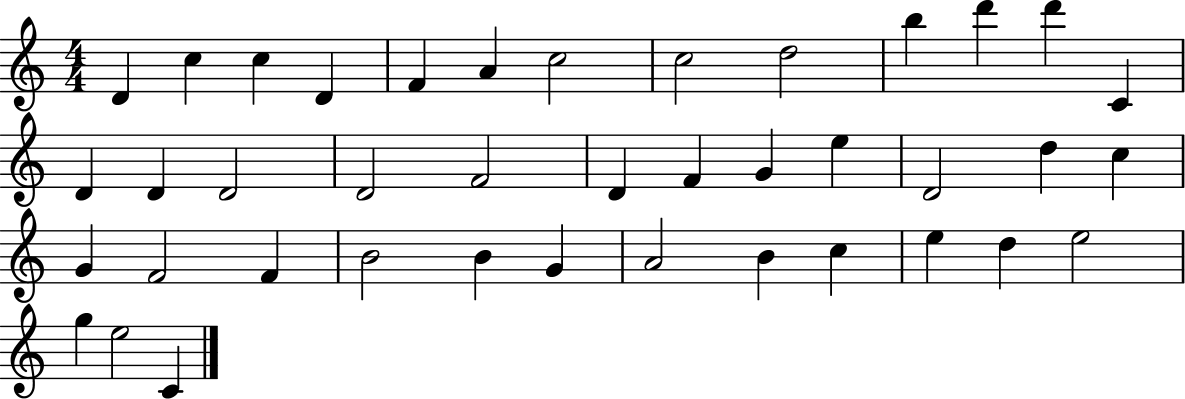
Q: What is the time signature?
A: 4/4